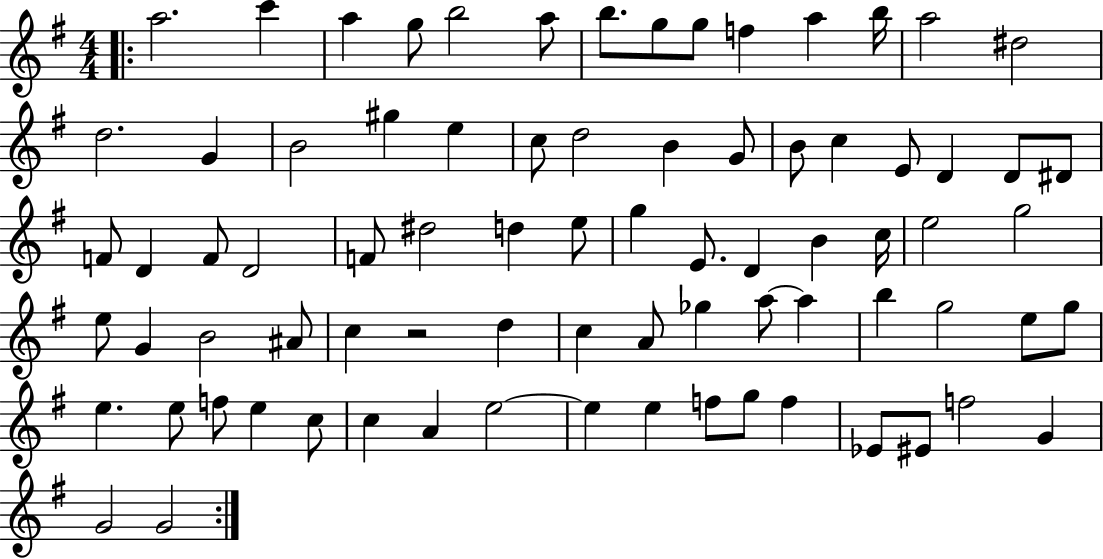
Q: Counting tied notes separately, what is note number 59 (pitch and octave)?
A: G5